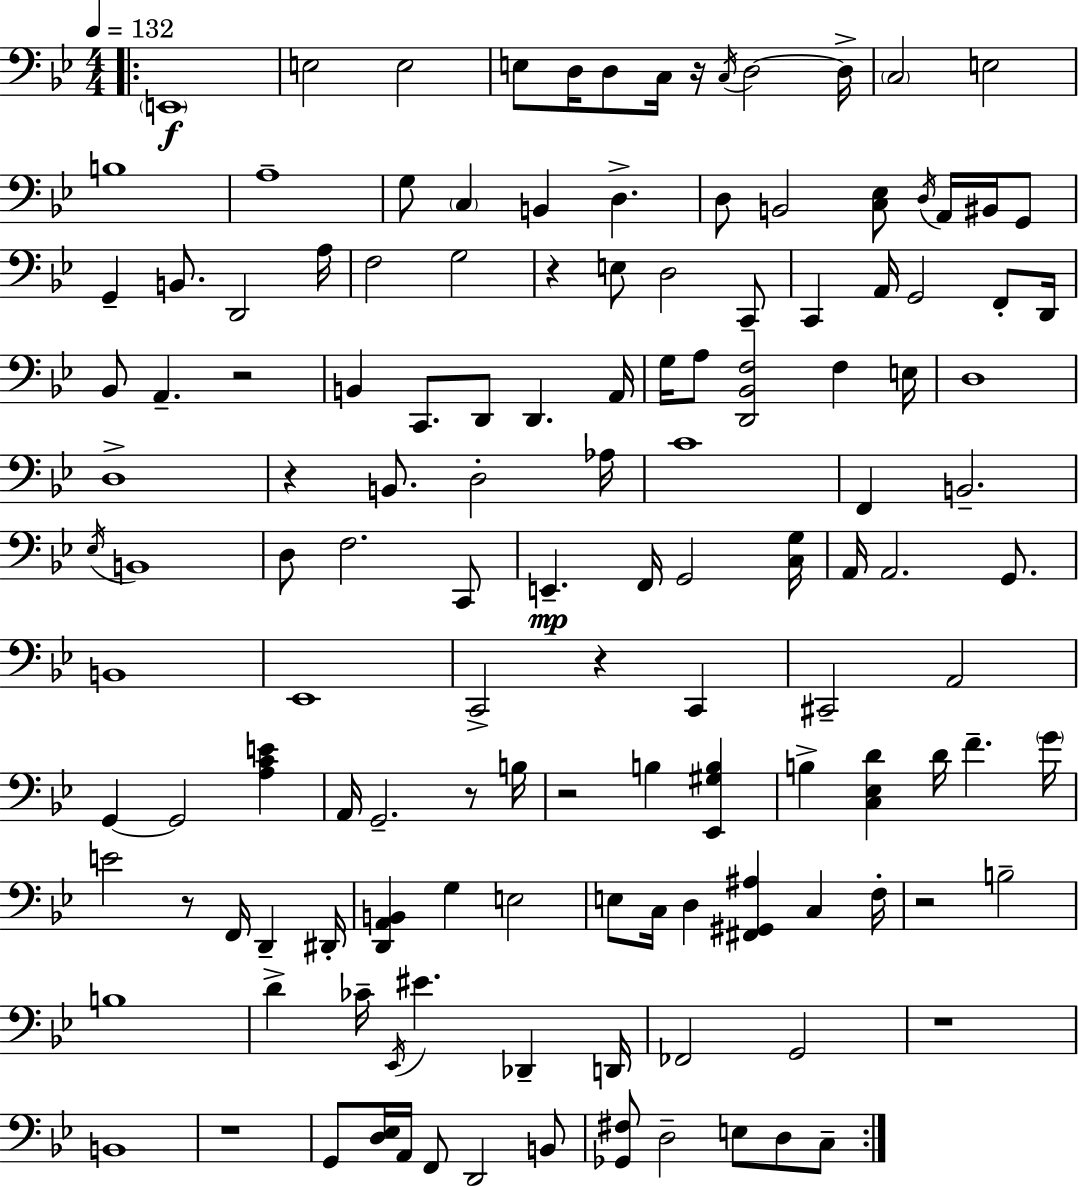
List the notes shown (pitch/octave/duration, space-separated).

E2/w E3/h E3/h E3/e D3/s D3/e C3/s R/s {C3/s} D3/h D3/s C3/h E3/h B3/w A3/w G3/e C3/q B2/q D3/q. D3/e B2/h [C3,Eb3]/e {D3/s} A2/s B#2/s G2/e G2/q B2/e. D2/h A3/s F3/h G3/h R/q E3/e D3/h C2/e C2/q A2/s G2/h F2/e D2/s Bb2/e A2/q. R/h B2/q C2/e. D2/e D2/q. A2/s G3/s A3/e [D2,Bb2,F3]/h F3/q E3/s D3/w D3/w R/q B2/e. D3/h Ab3/s C4/w F2/q B2/h. {Eb3/s} B2/w D3/e F3/h. C2/e E2/q. F2/s G2/h [C3,G3]/s A2/s A2/h. G2/e. B2/w Eb2/w C2/h R/q C2/q C#2/h A2/h G2/q G2/h [A3,C4,E4]/q A2/s G2/h. R/e B3/s R/h B3/q [Eb2,G#3,B3]/q B3/q [C3,Eb3,D4]/q D4/s F4/q. G4/s E4/h R/e F2/s D2/q D#2/s [D2,A2,B2]/q G3/q E3/h E3/e C3/s D3/q [F#2,G#2,A#3]/q C3/q F3/s R/h B3/h B3/w D4/q Cb4/s {Eb2/s} E#4/q. Db2/q D2/s Fb2/h G2/h R/w B2/w R/w G2/e [D3,Eb3]/s A2/s F2/e D2/h B2/e [Gb2,F#3]/e D3/h E3/e D3/e C3/e